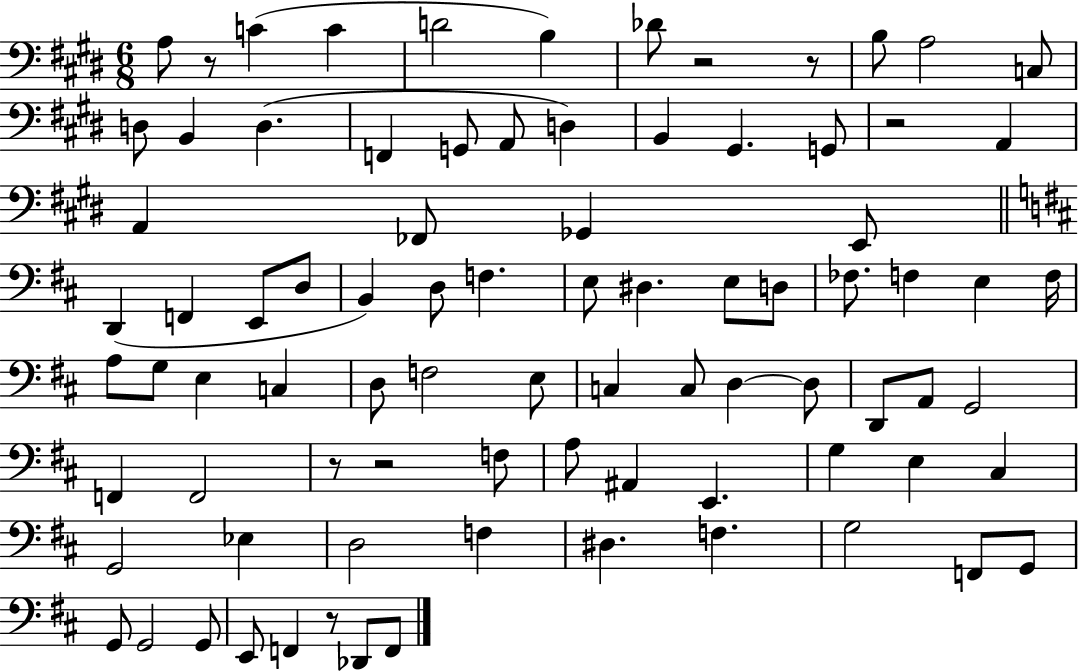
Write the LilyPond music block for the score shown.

{
  \clef bass
  \numericTimeSignature
  \time 6/8
  \key e \major
  a8 r8 c'4( c'4 | d'2 b4) | des'8 r2 r8 | b8 a2 c8 | \break d8 b,4 d4.( | f,4 g,8 a,8 d4) | b,4 gis,4. g,8 | r2 a,4 | \break a,4 fes,8 ges,4 e,8 | \bar "||" \break \key d \major d,4( f,4 e,8 d8 | b,4) d8 f4. | e8 dis4. e8 d8 | fes8. f4 e4 f16 | \break a8 g8 e4 c4 | d8 f2 e8 | c4 c8 d4~ d8 | d,8 a,8 g,2 | \break f,4 f,2 | r8 r2 f8 | a8 ais,4 e,4. | g4 e4 cis4 | \break g,2 ees4 | d2 f4 | dis4. f4. | g2 f,8 g,8 | \break g,8 g,2 g,8 | e,8 f,4 r8 des,8 f,8 | \bar "|."
}